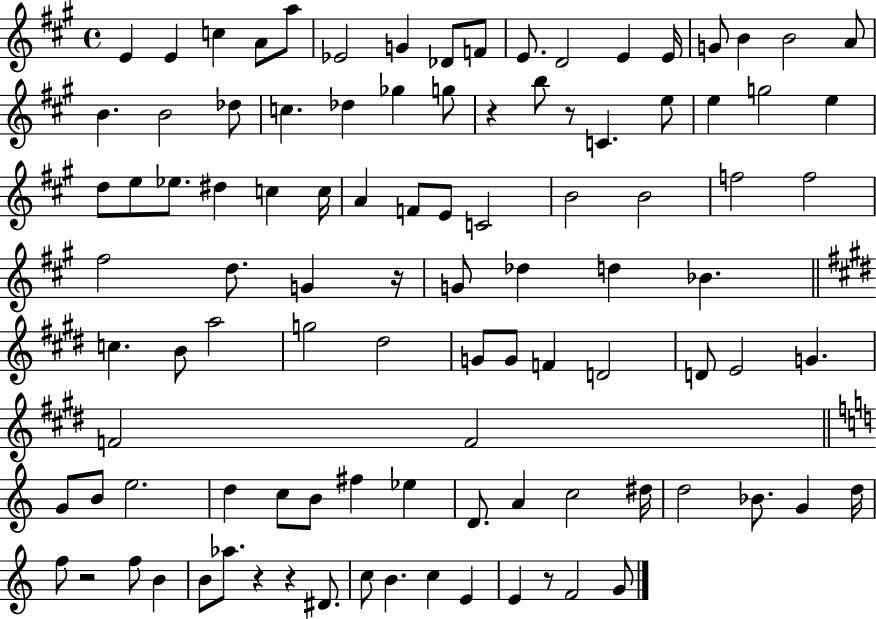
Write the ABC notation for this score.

X:1
T:
M:C
L:1/8
K:A
E2 E2 =c2 A a | _E4 =G2 _D =F | E3/2 D4 E2 E/2 | =G B2 B4 A |
B3 B4 _d | =c3 _d2 _g2 =g | z2 b z =C3 e | e2 =g4 e2 |
d e _e3/2 ^d2 =c2 =c/2 | A2 =F E =C4 | B4 B4 | =f4 =f4 |
f4 d3/2 =G2 z/2 | =G _d2 =d2 _B3 ||
K:E
=c3 B a4 | =g4 d4 | =G =G =F2 =D4 | =D E4 =G3 |
=F4 =F4 ||
K:Am
G B e6 | d2 c B ^f2 _e2 | D3/2 A2 c4 ^d/2 | d4 _B3/2 G2 d/2 |
f z4 f B2 | B _a3/2 z2 z2 ^D3/2 | c B3 c2 E2 | E2 z F4 G |]